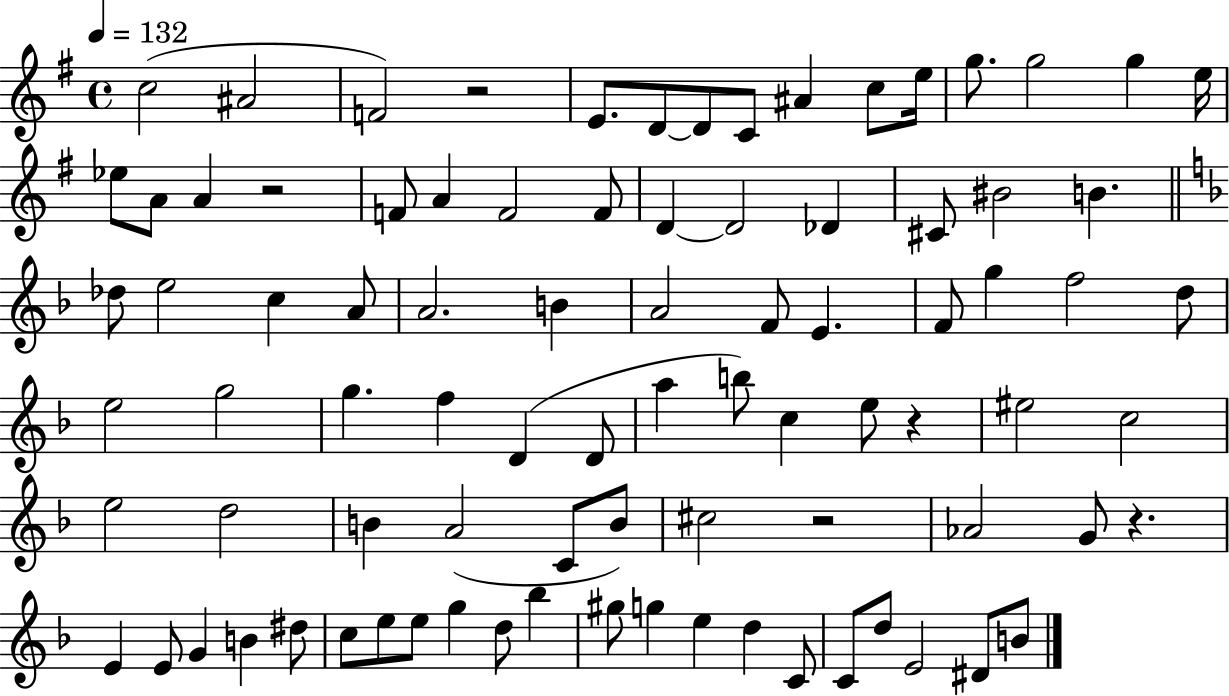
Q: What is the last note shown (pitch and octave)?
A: B4